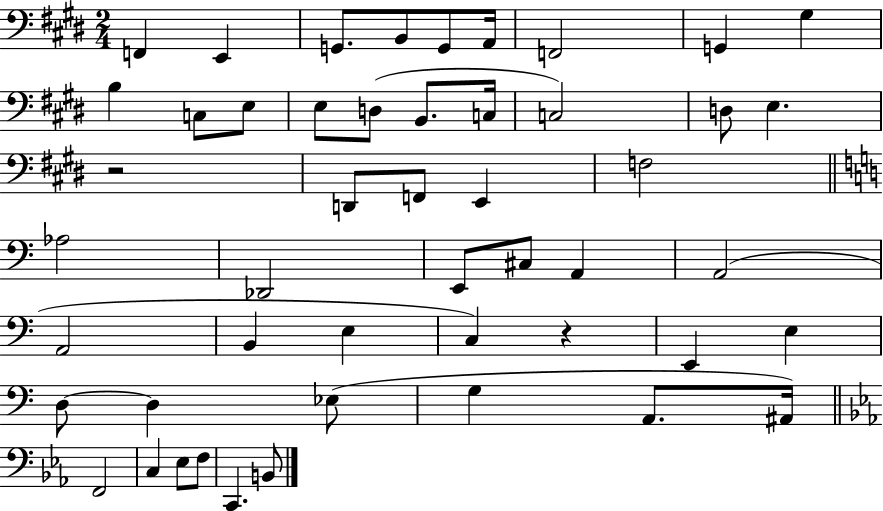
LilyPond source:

{
  \clef bass
  \numericTimeSignature
  \time 2/4
  \key e \major
  f,4 e,4 | g,8. b,8 g,8 a,16 | f,2 | g,4 gis4 | \break b4 c8 e8 | e8 d8( b,8. c16 | c2) | d8 e4. | \break r2 | d,8 f,8 e,4 | f2 | \bar "||" \break \key c \major aes2 | des,2 | e,8 cis8 a,4 | a,2( | \break a,2 | b,4 e4 | c4) r4 | e,4 e4 | \break d8~ d4 ees8( | g4 a,8. ais,16) | \bar "||" \break \key ees \major f,2 | c4 ees8 f8 | c,4. b,8 | \bar "|."
}